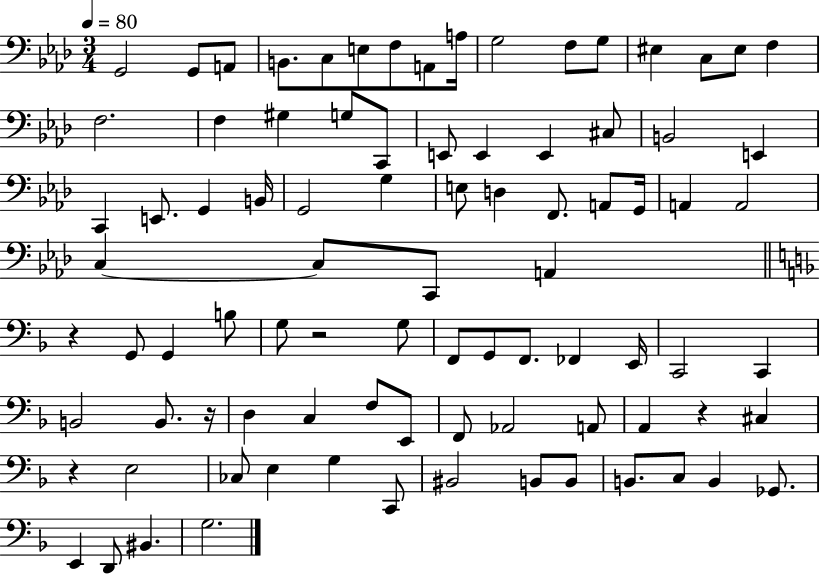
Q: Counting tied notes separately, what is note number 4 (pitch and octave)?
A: B2